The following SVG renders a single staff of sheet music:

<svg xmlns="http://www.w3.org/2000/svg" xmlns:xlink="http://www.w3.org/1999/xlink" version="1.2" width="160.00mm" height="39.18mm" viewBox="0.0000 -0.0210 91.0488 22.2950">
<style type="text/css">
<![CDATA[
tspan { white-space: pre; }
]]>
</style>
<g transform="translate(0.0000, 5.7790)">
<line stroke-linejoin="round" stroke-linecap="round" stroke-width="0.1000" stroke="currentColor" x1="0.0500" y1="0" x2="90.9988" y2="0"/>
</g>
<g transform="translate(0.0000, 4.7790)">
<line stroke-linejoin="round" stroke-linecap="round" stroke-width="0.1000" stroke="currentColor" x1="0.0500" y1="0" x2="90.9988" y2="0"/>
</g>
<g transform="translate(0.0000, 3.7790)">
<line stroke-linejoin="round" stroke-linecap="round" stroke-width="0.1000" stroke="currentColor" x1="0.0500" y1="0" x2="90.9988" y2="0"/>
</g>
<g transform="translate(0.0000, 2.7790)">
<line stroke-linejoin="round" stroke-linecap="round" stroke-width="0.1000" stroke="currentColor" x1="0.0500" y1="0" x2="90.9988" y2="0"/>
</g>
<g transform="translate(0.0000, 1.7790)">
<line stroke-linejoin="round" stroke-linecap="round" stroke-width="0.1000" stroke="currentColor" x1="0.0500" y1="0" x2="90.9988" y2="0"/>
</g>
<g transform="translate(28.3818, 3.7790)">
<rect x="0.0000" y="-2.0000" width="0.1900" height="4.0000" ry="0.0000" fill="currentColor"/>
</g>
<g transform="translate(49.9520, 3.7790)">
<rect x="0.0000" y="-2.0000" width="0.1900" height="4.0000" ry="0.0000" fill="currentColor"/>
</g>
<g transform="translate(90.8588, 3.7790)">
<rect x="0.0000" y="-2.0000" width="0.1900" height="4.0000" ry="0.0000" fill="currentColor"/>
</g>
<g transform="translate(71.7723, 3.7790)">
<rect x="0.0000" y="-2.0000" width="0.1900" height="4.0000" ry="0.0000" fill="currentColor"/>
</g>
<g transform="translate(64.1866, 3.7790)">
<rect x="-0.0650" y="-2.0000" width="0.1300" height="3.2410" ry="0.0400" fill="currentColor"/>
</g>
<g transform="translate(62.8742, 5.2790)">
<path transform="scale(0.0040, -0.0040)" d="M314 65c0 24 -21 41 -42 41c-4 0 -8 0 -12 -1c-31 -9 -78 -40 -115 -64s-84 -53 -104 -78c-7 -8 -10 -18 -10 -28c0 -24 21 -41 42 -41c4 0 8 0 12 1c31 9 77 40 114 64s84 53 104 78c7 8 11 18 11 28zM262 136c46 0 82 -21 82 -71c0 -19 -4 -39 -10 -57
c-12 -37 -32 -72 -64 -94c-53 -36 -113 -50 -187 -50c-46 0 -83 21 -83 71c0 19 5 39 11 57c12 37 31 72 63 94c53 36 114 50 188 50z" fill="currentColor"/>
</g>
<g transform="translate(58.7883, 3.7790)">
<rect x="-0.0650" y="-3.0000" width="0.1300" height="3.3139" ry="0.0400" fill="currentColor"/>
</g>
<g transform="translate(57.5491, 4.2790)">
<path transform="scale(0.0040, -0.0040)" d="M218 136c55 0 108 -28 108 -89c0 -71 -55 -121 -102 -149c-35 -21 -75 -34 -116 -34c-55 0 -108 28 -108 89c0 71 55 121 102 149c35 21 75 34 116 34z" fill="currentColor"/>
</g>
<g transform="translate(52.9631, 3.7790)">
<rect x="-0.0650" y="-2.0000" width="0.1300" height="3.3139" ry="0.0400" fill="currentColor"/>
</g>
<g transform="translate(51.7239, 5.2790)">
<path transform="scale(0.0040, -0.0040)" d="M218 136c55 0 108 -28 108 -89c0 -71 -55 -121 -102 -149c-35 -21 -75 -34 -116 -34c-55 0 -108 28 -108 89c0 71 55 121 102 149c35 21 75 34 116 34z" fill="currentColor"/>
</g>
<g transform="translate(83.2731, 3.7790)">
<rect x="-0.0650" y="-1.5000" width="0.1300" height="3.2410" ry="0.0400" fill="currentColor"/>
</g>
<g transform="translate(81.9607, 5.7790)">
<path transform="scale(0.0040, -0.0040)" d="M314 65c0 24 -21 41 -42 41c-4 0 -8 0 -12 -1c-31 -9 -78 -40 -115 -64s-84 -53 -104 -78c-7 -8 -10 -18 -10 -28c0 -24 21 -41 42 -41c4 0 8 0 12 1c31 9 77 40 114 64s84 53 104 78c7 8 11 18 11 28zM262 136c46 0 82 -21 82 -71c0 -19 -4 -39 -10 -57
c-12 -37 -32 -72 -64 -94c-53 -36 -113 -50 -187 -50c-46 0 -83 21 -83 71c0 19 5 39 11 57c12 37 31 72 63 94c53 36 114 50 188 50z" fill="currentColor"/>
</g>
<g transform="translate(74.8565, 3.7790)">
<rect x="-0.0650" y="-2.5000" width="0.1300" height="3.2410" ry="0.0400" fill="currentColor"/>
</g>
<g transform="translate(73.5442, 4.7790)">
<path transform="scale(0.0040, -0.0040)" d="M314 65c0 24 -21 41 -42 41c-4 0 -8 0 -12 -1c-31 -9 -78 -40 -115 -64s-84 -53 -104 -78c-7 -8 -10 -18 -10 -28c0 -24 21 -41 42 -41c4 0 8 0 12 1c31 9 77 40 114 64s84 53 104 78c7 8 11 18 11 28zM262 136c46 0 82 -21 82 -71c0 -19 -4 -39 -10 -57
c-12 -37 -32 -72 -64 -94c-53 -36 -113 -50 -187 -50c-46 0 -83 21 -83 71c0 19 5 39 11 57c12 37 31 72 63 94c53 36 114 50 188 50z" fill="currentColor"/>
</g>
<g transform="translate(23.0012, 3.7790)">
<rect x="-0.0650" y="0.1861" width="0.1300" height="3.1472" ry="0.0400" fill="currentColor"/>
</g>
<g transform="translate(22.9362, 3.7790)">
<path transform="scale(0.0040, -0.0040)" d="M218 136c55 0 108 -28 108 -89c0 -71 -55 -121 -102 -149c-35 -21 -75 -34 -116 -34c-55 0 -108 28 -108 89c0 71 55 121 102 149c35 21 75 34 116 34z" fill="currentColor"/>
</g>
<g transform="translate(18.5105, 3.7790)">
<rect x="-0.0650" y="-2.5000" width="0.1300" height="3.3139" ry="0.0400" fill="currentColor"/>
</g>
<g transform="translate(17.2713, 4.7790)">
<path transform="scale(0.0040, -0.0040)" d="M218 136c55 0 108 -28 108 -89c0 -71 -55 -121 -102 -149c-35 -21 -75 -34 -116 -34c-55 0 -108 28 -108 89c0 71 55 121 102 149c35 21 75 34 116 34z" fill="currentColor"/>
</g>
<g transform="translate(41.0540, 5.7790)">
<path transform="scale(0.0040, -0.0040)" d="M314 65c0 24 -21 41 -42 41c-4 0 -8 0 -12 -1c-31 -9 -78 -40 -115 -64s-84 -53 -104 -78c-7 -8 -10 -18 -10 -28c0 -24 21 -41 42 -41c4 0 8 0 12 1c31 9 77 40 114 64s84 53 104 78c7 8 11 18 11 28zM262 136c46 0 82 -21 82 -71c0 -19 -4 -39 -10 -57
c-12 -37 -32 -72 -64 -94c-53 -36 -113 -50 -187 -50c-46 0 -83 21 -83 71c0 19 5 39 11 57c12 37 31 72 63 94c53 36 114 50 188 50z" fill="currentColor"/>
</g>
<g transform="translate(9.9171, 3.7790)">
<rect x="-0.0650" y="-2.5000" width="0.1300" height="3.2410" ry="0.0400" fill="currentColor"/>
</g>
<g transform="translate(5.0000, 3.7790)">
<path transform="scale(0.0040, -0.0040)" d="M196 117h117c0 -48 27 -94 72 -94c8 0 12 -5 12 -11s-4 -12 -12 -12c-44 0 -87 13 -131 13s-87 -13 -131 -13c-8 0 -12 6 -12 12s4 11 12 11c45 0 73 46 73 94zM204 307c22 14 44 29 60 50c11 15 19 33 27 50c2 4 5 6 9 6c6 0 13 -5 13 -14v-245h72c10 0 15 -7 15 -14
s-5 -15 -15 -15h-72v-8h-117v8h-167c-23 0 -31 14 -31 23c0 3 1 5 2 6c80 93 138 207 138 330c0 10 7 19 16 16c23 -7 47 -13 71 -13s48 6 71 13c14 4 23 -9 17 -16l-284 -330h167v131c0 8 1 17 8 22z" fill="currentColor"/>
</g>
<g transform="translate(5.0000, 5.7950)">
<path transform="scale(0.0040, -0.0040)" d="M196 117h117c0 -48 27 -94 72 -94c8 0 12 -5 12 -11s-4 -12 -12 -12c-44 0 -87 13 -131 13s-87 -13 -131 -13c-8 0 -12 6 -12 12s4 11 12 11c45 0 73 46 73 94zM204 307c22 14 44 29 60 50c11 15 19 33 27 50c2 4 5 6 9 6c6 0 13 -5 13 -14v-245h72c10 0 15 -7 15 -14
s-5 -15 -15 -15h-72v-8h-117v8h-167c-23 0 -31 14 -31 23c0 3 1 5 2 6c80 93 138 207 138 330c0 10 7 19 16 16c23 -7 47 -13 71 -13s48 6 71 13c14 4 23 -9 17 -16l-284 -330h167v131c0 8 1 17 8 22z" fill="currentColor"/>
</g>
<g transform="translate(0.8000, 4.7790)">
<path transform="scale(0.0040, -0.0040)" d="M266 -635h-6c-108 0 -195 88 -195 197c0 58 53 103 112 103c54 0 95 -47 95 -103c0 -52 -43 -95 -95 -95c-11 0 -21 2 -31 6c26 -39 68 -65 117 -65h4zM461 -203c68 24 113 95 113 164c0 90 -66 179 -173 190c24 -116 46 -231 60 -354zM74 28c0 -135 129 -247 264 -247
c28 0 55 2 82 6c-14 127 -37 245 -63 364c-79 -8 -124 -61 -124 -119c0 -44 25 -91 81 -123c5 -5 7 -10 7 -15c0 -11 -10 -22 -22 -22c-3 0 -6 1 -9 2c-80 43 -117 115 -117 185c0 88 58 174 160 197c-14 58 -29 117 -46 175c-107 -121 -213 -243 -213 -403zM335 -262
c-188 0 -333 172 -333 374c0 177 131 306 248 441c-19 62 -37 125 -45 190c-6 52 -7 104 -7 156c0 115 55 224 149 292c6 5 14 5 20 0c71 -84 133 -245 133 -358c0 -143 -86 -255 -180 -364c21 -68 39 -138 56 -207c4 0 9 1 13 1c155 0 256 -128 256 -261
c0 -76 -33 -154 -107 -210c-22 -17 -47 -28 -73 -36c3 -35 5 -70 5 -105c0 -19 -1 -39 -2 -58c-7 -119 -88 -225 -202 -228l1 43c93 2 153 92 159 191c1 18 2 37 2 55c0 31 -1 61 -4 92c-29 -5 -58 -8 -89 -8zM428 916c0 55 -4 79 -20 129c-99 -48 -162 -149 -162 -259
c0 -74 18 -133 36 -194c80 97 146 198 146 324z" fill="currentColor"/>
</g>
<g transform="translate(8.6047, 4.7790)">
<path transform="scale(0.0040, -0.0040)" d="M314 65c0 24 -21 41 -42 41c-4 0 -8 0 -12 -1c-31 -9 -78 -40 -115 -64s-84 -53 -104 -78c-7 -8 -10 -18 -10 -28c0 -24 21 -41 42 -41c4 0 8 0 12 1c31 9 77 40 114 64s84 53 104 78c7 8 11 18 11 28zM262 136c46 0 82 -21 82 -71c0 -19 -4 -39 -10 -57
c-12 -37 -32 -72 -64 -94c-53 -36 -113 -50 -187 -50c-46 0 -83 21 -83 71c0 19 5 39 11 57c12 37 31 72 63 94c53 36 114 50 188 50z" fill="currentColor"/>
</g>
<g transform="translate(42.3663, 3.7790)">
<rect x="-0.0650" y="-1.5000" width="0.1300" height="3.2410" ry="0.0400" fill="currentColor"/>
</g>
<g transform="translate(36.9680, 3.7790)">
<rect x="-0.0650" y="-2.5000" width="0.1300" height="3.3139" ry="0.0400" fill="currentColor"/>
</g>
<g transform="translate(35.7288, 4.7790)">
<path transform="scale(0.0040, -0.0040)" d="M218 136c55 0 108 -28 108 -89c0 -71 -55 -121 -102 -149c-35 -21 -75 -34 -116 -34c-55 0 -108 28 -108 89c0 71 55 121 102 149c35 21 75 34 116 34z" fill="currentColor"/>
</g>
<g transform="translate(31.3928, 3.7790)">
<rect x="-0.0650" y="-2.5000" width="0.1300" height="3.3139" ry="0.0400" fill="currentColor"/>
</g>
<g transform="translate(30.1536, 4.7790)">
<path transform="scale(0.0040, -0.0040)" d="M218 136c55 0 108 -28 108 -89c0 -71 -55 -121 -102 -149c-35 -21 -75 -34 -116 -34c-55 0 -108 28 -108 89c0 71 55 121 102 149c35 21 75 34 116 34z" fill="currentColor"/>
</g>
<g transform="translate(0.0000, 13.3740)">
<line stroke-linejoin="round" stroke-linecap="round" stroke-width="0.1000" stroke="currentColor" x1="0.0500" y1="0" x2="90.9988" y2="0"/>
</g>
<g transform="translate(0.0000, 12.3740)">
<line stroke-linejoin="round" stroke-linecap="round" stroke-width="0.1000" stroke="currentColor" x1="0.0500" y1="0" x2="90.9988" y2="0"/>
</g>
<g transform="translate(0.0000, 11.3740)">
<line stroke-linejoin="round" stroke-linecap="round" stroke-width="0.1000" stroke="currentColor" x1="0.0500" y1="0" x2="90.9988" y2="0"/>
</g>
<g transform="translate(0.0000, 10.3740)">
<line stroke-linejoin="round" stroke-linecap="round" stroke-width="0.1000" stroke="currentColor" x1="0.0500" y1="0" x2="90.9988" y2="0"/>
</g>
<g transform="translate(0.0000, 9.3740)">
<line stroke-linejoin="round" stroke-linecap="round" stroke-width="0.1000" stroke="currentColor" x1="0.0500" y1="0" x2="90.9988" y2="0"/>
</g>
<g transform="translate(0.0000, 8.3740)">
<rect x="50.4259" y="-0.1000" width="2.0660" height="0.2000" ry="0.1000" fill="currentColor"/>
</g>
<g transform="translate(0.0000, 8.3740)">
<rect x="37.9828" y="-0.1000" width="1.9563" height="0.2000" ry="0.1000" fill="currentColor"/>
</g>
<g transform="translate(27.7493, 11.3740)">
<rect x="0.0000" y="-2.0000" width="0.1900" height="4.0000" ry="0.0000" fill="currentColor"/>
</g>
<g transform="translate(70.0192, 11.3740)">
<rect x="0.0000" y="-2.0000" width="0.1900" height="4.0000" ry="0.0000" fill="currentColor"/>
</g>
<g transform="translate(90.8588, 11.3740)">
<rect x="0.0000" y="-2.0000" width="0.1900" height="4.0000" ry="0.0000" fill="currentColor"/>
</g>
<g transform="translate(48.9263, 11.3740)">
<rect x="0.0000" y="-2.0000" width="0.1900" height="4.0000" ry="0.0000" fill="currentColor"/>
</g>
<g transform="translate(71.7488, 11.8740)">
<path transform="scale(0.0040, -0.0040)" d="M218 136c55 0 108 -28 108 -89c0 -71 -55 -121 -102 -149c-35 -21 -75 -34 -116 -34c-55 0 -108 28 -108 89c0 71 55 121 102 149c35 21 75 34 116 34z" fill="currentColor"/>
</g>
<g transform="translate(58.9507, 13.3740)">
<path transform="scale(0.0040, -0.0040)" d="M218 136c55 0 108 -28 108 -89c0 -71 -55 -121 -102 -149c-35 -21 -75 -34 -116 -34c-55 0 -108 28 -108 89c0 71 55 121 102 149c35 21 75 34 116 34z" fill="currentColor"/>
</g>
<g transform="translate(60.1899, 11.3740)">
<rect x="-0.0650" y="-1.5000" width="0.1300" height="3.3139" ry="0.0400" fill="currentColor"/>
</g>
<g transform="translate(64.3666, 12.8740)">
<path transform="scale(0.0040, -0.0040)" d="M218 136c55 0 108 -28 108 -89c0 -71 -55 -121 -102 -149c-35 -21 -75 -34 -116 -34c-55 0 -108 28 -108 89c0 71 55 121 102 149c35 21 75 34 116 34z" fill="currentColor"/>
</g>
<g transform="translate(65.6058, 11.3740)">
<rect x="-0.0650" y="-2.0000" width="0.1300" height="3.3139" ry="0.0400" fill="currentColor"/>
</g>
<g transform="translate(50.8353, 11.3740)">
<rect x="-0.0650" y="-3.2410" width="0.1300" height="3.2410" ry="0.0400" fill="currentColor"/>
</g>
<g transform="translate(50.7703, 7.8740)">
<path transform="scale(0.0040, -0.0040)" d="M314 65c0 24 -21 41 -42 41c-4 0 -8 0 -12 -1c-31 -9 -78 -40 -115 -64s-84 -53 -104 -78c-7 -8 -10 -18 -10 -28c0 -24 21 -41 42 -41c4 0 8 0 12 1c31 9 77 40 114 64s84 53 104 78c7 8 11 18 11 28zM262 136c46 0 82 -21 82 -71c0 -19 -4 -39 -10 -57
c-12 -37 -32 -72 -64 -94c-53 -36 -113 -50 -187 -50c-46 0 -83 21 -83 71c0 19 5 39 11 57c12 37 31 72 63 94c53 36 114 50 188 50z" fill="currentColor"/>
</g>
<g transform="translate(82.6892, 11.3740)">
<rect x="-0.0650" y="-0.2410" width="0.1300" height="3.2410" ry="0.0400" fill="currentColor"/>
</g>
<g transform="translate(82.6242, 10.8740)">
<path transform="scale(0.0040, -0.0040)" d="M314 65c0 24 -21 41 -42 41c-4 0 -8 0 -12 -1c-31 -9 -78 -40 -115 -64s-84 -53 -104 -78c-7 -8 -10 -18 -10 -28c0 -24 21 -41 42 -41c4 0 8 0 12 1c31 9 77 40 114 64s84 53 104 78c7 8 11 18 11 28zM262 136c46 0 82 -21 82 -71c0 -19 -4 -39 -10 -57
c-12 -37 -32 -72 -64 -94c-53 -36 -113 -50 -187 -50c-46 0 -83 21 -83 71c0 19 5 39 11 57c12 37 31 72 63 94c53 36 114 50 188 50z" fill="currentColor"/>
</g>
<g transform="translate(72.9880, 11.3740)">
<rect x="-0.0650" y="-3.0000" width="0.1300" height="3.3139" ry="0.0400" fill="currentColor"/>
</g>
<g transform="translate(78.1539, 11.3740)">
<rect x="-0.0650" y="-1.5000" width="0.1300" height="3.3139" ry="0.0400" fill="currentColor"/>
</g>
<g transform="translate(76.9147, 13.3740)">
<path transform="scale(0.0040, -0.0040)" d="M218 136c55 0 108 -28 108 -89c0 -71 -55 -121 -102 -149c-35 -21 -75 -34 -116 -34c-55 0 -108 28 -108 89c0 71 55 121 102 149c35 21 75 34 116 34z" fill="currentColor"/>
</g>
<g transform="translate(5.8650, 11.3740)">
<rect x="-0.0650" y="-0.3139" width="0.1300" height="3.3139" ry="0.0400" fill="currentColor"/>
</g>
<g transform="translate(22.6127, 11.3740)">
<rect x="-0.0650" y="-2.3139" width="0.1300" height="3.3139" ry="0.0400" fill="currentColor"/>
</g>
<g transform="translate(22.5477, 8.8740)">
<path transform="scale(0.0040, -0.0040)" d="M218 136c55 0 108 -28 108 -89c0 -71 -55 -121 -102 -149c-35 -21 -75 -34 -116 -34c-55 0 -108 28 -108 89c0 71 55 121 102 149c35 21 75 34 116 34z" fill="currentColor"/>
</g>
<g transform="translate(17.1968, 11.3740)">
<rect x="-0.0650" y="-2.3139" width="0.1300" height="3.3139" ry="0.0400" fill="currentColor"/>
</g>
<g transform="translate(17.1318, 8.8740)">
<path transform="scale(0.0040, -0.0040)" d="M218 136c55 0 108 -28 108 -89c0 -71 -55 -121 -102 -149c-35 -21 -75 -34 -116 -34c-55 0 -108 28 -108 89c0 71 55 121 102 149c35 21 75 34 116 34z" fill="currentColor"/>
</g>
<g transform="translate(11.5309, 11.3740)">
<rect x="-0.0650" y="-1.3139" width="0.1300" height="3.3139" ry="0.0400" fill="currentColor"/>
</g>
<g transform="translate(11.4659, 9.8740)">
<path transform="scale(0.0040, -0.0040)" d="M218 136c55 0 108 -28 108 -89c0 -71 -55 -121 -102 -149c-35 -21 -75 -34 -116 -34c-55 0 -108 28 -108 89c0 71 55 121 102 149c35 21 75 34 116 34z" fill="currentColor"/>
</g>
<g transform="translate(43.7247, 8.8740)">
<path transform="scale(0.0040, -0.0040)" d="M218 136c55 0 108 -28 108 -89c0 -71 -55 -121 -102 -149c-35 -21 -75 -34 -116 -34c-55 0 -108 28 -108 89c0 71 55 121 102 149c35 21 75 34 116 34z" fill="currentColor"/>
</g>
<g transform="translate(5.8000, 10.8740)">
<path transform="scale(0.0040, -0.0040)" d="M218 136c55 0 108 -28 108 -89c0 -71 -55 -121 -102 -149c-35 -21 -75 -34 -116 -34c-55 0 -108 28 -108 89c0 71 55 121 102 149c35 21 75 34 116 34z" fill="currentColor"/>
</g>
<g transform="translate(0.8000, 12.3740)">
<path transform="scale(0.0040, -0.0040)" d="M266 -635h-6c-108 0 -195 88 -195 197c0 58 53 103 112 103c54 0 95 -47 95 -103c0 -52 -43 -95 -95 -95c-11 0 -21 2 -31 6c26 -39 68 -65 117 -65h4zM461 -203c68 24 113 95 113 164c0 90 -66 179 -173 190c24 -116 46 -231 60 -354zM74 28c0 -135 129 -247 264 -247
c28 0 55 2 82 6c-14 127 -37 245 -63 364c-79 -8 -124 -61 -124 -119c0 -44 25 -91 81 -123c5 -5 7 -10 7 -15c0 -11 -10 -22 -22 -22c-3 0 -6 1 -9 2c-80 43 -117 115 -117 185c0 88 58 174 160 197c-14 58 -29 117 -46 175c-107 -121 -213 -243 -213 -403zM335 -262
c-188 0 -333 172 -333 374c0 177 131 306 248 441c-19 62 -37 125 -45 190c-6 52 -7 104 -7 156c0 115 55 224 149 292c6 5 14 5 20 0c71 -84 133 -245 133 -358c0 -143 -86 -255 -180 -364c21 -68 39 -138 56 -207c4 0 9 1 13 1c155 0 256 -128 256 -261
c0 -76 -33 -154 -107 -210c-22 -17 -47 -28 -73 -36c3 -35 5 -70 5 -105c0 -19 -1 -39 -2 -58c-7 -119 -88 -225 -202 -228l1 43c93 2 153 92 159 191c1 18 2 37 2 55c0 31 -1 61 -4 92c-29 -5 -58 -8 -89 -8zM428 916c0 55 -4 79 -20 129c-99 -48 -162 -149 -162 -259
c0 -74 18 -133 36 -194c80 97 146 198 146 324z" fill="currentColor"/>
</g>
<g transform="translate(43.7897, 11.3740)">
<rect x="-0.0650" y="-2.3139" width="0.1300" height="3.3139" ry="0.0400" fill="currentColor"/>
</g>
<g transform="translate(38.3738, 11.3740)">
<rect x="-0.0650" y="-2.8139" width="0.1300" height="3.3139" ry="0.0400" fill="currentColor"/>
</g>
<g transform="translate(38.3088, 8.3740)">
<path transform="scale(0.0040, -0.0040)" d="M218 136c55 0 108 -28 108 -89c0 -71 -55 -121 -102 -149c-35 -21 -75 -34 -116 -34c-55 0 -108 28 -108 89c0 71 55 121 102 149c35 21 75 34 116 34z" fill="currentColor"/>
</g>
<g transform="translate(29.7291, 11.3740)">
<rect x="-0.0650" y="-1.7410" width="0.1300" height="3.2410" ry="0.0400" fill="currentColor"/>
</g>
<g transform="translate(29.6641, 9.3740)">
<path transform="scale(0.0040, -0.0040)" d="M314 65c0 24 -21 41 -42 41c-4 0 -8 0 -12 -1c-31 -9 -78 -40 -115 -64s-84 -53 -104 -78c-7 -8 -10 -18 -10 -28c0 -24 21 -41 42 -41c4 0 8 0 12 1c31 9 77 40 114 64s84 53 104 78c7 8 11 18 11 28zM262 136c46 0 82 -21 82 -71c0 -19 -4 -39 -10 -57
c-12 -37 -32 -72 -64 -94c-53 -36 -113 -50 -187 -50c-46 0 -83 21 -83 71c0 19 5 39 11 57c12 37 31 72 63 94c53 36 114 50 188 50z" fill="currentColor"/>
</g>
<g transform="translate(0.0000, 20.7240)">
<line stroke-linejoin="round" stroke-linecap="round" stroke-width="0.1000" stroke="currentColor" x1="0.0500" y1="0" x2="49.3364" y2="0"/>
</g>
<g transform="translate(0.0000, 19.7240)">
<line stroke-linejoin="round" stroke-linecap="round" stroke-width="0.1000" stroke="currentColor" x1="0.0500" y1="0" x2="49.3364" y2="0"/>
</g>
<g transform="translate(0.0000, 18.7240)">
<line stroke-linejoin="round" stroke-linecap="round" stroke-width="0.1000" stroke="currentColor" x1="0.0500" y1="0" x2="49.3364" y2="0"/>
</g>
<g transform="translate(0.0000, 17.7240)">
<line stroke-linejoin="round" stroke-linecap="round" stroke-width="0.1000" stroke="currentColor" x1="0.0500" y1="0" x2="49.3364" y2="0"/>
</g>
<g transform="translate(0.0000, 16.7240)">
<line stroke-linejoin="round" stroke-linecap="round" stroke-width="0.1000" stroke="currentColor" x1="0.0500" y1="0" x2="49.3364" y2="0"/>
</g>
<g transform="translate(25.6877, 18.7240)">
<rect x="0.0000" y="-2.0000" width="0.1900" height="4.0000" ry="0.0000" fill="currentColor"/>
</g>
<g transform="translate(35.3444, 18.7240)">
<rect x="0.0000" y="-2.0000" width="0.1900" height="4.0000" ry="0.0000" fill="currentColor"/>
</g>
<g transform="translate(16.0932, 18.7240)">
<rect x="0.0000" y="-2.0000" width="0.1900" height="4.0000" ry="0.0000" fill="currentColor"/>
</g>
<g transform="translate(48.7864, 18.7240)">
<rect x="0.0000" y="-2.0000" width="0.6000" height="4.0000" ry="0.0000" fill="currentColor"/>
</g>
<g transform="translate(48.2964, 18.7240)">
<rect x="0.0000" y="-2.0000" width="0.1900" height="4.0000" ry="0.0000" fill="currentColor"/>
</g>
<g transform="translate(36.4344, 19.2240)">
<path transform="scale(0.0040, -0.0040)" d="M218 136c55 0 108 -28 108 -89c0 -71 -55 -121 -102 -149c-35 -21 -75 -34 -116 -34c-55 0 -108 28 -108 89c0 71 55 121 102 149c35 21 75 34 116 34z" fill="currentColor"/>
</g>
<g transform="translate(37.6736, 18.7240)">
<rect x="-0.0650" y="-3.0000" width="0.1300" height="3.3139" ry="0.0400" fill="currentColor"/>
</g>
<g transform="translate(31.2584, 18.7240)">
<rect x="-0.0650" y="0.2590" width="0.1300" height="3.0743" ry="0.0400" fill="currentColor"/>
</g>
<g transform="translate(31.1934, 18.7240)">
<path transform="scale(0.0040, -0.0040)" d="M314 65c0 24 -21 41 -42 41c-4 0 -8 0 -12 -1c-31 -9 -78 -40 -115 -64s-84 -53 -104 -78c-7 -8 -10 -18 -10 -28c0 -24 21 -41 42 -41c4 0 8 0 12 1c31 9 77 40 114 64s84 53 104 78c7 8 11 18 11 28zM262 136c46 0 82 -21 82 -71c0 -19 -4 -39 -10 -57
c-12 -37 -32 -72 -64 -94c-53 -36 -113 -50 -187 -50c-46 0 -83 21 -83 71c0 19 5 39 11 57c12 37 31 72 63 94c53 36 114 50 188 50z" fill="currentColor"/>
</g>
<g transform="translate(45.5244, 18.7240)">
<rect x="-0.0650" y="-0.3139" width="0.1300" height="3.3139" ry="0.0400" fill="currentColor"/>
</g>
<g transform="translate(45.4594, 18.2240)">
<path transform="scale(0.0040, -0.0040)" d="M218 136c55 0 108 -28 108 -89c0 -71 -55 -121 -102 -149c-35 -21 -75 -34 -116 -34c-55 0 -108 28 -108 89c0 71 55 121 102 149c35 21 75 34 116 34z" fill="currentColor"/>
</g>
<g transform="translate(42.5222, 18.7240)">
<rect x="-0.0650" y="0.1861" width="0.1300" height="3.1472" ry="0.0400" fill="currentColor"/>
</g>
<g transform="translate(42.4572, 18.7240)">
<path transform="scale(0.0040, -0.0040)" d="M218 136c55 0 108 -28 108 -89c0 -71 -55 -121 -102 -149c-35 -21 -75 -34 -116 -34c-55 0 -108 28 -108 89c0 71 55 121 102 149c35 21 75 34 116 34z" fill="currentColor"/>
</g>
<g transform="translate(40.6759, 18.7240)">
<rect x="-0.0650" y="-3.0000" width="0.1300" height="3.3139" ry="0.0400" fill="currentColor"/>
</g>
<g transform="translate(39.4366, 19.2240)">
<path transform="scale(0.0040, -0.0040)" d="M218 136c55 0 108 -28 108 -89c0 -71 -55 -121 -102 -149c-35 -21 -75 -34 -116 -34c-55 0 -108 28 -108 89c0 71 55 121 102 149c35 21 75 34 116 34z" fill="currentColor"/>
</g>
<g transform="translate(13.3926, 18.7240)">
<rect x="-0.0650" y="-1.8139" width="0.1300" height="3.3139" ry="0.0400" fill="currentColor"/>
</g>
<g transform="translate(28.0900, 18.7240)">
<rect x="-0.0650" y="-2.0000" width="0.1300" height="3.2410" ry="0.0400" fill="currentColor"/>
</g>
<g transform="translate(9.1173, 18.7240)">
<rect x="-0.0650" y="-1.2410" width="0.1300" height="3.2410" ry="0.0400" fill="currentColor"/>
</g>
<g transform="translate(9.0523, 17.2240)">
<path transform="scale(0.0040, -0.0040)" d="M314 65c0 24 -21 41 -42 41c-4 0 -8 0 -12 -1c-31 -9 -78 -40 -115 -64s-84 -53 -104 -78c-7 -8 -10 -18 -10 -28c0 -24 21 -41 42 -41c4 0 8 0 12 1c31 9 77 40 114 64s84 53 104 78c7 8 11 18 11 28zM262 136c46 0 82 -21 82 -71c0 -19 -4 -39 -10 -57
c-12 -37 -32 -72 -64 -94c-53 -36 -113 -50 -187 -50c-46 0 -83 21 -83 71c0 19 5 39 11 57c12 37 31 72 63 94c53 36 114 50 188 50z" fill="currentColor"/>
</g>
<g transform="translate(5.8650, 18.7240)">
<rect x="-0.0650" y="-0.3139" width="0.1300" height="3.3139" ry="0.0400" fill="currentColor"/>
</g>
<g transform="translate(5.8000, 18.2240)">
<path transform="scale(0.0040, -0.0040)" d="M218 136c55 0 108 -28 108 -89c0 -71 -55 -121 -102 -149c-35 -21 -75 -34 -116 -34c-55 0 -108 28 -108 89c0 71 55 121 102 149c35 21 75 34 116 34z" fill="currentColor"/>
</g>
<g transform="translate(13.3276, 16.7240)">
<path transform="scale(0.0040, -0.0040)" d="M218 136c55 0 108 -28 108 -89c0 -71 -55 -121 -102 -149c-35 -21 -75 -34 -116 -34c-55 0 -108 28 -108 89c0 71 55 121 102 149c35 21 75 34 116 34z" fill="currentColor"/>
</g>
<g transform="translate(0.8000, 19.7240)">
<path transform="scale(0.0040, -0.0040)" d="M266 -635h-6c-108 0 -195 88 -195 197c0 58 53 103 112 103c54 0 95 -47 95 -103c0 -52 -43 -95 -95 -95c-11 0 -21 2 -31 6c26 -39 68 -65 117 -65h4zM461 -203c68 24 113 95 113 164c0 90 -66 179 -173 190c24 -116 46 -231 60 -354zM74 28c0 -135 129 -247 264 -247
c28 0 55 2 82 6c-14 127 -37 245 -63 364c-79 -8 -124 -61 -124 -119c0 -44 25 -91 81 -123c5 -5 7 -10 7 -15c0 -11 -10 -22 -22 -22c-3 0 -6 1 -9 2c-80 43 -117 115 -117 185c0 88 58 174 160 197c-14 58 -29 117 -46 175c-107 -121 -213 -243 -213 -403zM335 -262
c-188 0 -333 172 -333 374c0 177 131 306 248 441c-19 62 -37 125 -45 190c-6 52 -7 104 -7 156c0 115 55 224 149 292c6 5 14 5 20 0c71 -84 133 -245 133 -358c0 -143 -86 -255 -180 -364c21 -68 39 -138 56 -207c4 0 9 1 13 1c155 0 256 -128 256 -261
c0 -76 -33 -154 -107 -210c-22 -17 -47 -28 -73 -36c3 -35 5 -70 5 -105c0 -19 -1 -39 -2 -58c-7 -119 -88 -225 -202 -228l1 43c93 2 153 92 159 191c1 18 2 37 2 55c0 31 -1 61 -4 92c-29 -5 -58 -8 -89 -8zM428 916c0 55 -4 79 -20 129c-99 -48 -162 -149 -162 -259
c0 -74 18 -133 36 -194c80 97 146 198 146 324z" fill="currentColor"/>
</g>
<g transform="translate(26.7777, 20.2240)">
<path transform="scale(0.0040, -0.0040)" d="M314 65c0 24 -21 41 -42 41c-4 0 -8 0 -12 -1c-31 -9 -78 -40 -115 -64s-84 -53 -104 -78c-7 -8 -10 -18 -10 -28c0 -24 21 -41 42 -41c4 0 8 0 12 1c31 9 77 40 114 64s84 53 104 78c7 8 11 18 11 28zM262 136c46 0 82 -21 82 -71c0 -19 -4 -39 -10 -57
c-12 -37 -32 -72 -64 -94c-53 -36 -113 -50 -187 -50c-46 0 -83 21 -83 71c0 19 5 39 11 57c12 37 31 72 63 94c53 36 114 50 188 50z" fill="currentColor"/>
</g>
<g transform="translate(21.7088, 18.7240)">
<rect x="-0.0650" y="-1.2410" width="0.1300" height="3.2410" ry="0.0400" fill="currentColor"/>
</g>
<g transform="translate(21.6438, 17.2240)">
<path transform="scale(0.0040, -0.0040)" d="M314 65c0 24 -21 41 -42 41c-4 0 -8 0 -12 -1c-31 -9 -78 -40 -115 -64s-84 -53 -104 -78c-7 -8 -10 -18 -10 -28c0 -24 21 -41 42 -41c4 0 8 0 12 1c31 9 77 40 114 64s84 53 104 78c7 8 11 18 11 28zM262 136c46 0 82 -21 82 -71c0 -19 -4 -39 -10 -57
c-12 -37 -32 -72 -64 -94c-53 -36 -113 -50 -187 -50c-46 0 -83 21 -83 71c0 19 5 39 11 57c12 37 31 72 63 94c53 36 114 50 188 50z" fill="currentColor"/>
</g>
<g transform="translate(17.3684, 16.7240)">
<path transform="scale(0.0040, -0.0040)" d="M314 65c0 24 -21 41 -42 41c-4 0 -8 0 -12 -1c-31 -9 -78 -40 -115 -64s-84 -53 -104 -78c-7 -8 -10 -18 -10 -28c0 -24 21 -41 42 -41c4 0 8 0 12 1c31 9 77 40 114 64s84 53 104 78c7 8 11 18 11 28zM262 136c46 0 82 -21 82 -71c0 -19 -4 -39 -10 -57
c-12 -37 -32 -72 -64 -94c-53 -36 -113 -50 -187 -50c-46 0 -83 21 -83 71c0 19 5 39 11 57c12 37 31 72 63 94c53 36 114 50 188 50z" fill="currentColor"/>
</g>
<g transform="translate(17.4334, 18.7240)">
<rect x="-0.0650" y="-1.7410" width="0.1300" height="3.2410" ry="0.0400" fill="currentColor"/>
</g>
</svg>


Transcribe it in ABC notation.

X:1
T:
M:4/4
L:1/8
K:C
G4 G2 B2 | G2 G2 E4 | F2 A2 F4 | G4 E4 |
c2 e2 g2 g2 | f4 a2 g2 | b4 E2 F2 | A2 E2 c4 |
c2 e4 f2 | f4 e4 | F4 B4 | A2 A2 B2 c2 |]